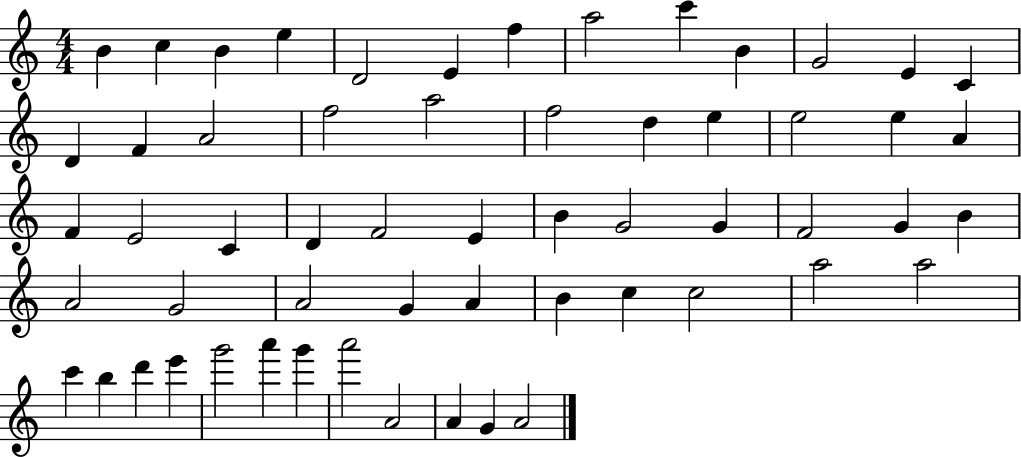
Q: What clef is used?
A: treble